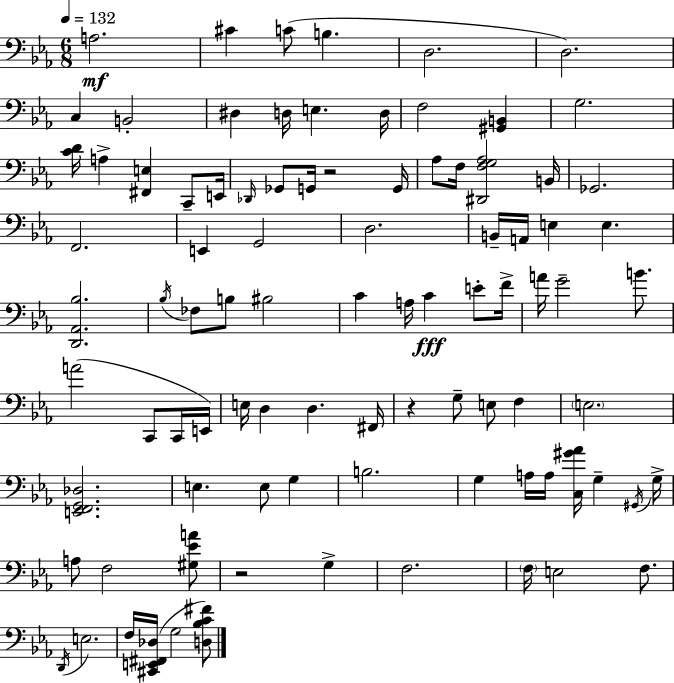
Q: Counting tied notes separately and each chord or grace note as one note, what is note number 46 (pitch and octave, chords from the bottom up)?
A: E4